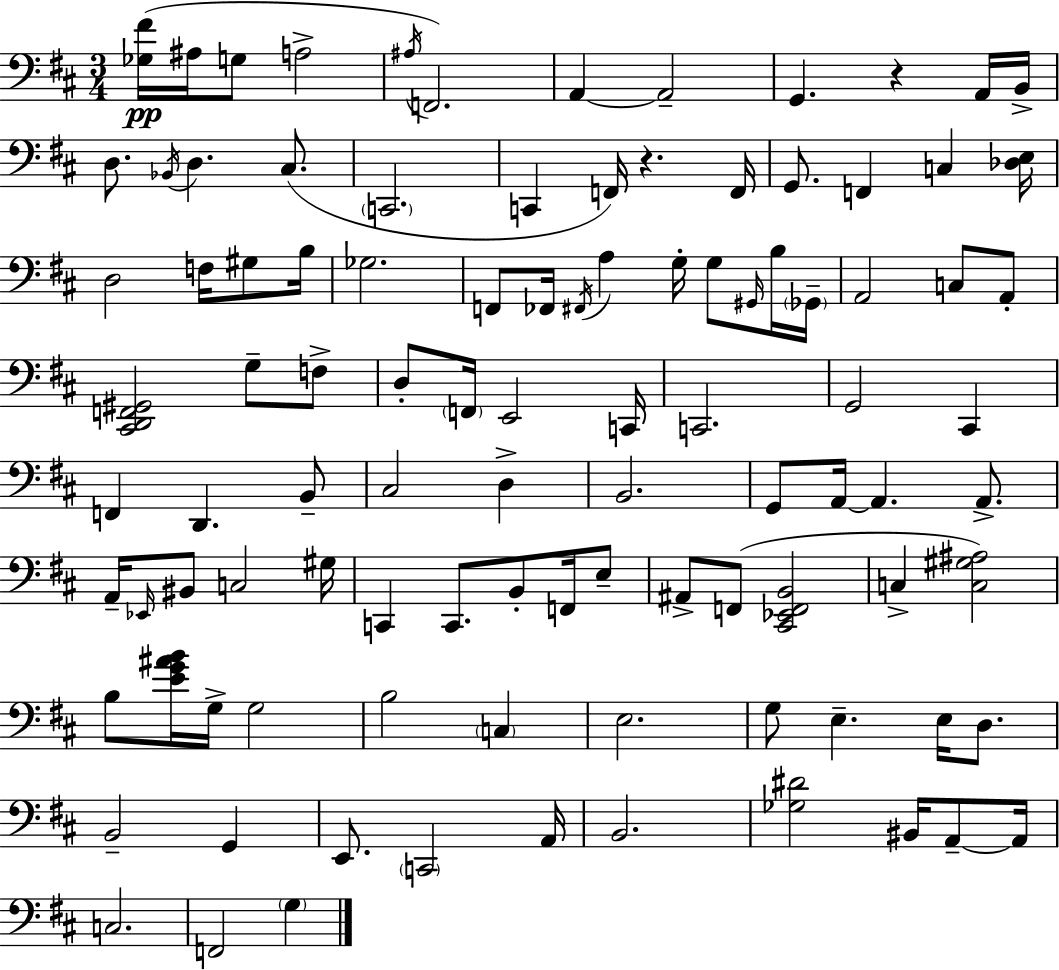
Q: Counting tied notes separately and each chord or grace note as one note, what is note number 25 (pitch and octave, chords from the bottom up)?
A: F3